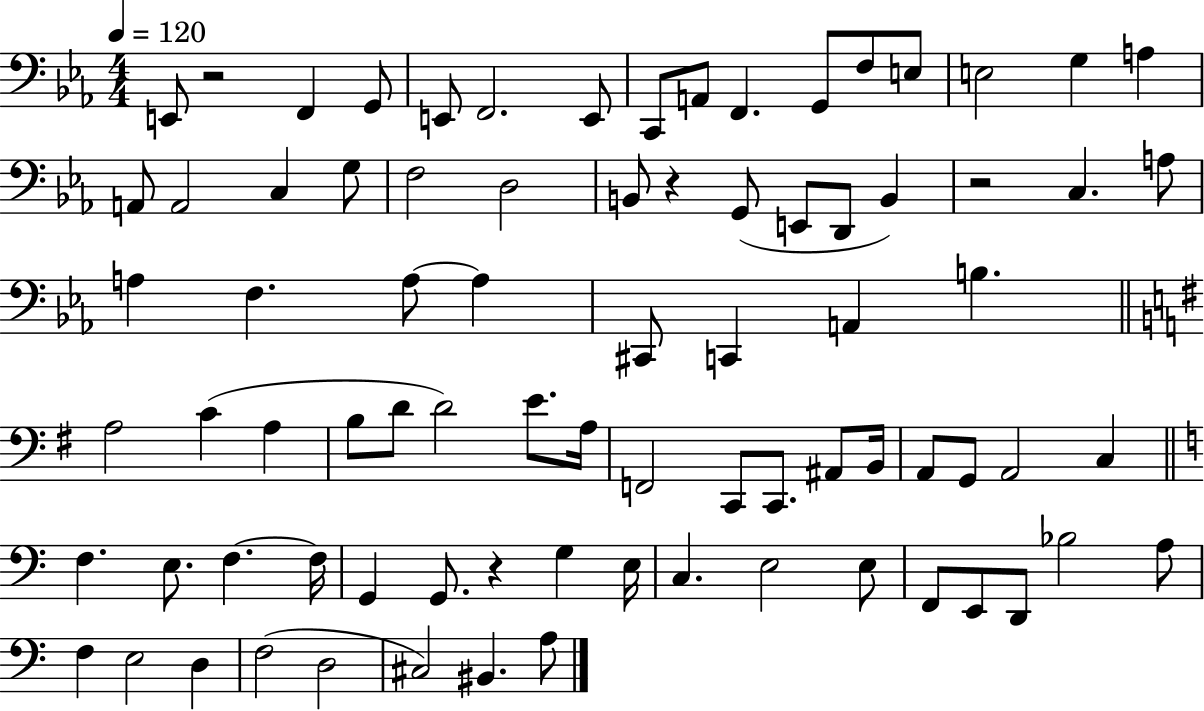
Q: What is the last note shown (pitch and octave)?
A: A3